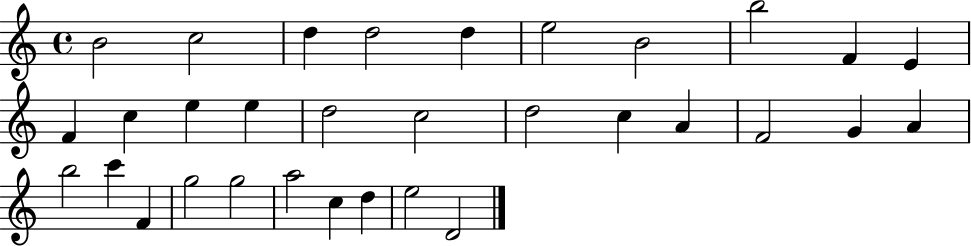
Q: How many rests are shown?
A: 0